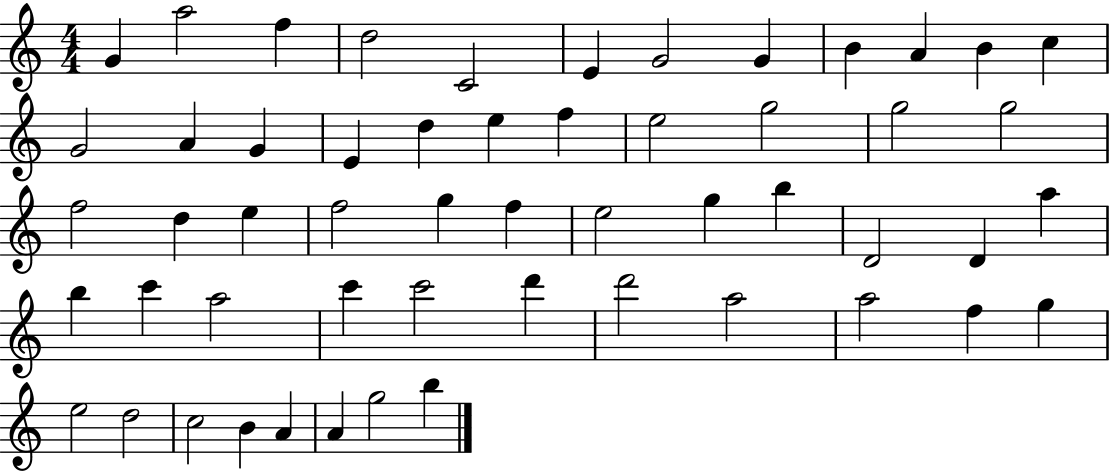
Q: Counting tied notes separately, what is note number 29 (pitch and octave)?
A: F5